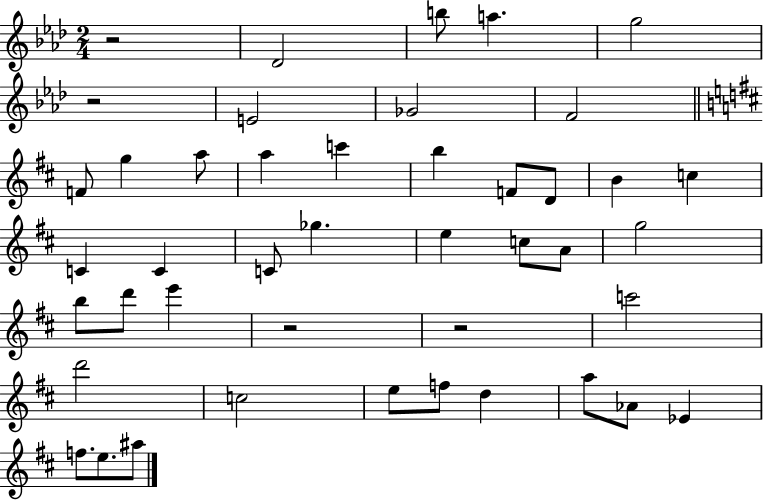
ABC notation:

X:1
T:
M:2/4
L:1/8
K:Ab
z4 | D4 | =b =a3 | g4 |
z4 | =E4 | _G4 | F4 ||
K:Bm
=F g2 a | a2 =c'2 | b2 =F D | B2 =c2 |
=C2 =C2 | =C _g3 | e2 =c A | g4 |
b d' e'2 | z4 | z4 | =c'4 |
d'4 | =c4 | e =f d2 | a _A _E2 |
=f3/2 e3/2 ^a |]